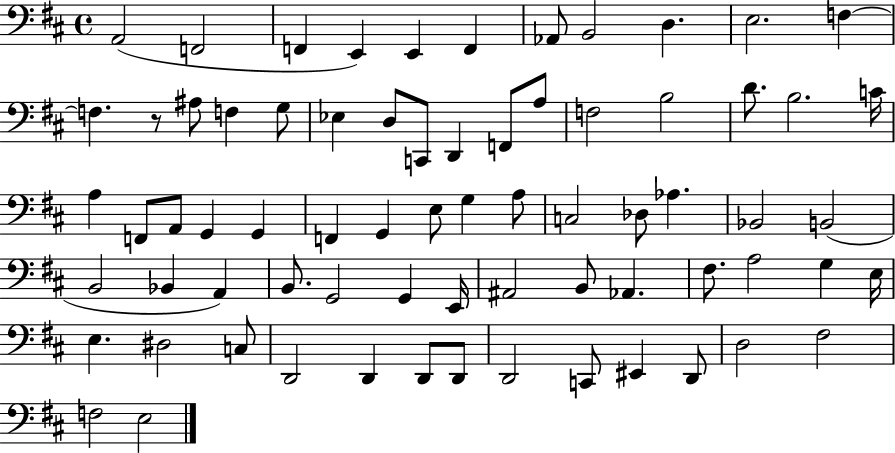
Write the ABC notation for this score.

X:1
T:
M:C
L:1/8
K:D clef=bass
(A,,4 =F,,4 | =F,,2 E,,2) E,,2 =F,,2 | _A,, B,,4 D,3 | E,6 =F,2- |
=F,3 z ^A, =F,2 G, | _E,2 D, =C,, D,,2 =F,, A, | =F,4 B,4 | D3/2 B,6 =C/2 |
A,2 =F,, A,, G,,2 G,,2 | =F,,2 G,,2 E, G,2 A, | =C,4 _D, _A,3 | _B,,4 (=B,,4 |
B,,4 _B,,2 A,,2) | B,,3/2 G,,4 G,,2 E,,/2 | ^A,,4 B,, _A,,3 | F,3/2 A,4 G,2 E,/2 |
E,3 ^D,4 =C, | D,,4 D,,2 D,, D,, | D,,4 =C,, ^E,,2 D,, | D,4 F,4 |
=F,4 E,4 |]